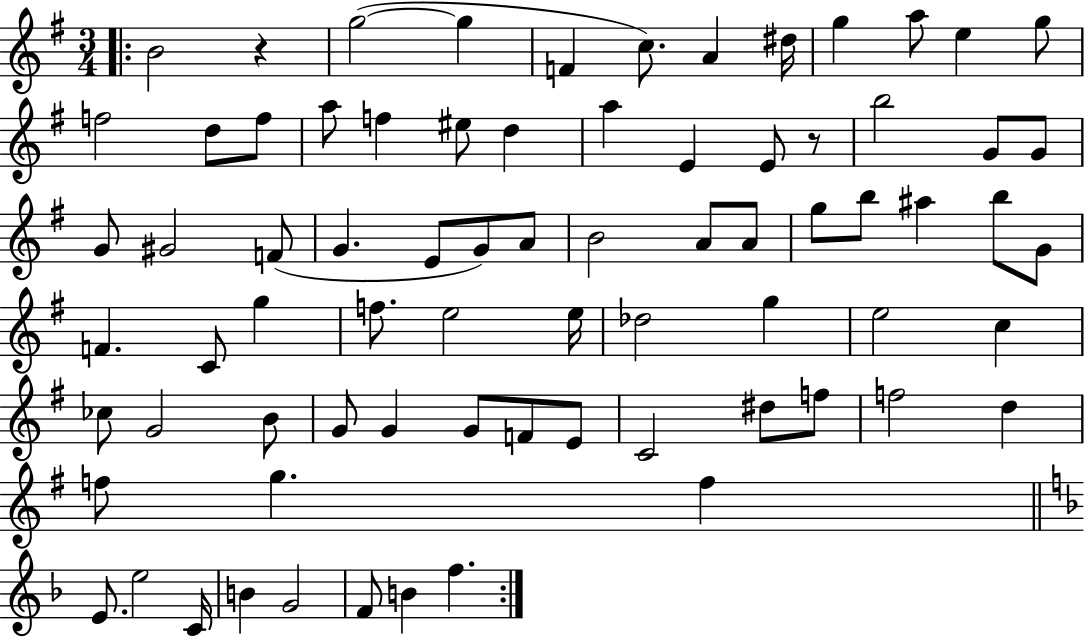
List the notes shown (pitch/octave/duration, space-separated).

B4/h R/q G5/h G5/q F4/q C5/e. A4/q D#5/s G5/q A5/e E5/q G5/e F5/h D5/e F5/e A5/e F5/q E#5/e D5/q A5/q E4/q E4/e R/e B5/h G4/e G4/e G4/e G#4/h F4/e G4/q. E4/e G4/e A4/e B4/h A4/e A4/e G5/e B5/e A#5/q B5/e G4/e F4/q. C4/e G5/q F5/e. E5/h E5/s Db5/h G5/q E5/h C5/q Cb5/e G4/h B4/e G4/e G4/q G4/e F4/e E4/e C4/h D#5/e F5/e F5/h D5/q F5/e G5/q. F5/q E4/e. E5/h C4/s B4/q G4/h F4/e B4/q F5/q.